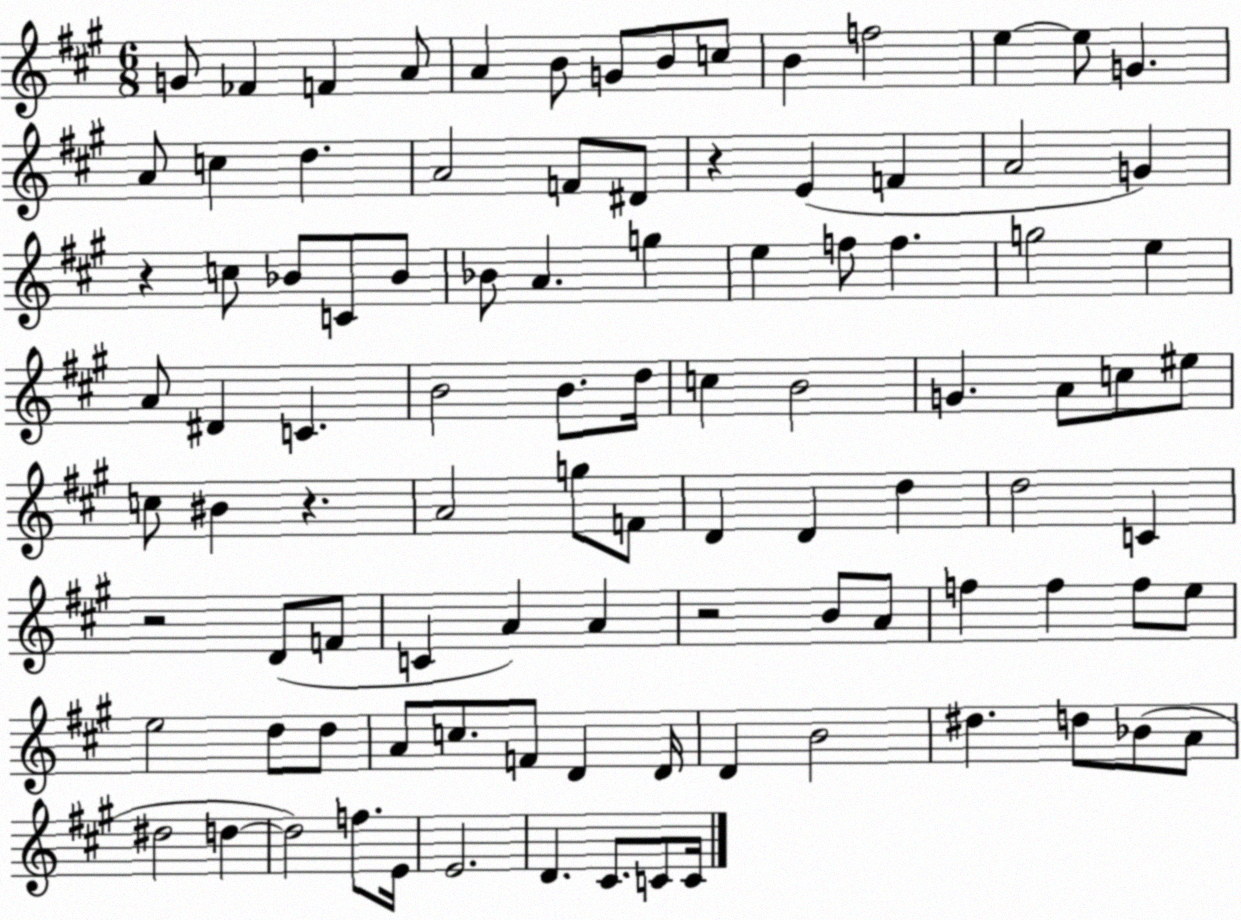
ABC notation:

X:1
T:
M:6/8
L:1/8
K:A
=G _F2 =F2 A | A2 B =G B =c | B2 =f4 | e2- e =G3 |
A =c2 d3 | A4 =F ^D | z2 (E2 =F2 | A4 =G2) |
z2 =c _B =C _B | _B A3 =g2 | e2 =f =f3 | =g4 e2 |
A ^D2 =C3 | B4 B3/2 d/2 | =c2 B4 | =G3 A =c ^e |
=c ^B2 z3 | A4 =g =F | D2 D2 d2 | d4 =C2 |
z4 (D =F | =C2 A2) A2 | z4 B A | =f2 =f2 =f e |
e4 d d | A =c3/2 =F D2 D/2 | D2 B4 | ^d3 =d (_B A |
^d4 =d2- | d4) =f3/2 E/2 | E6 | D3 C3/2 =C =C/2 |]